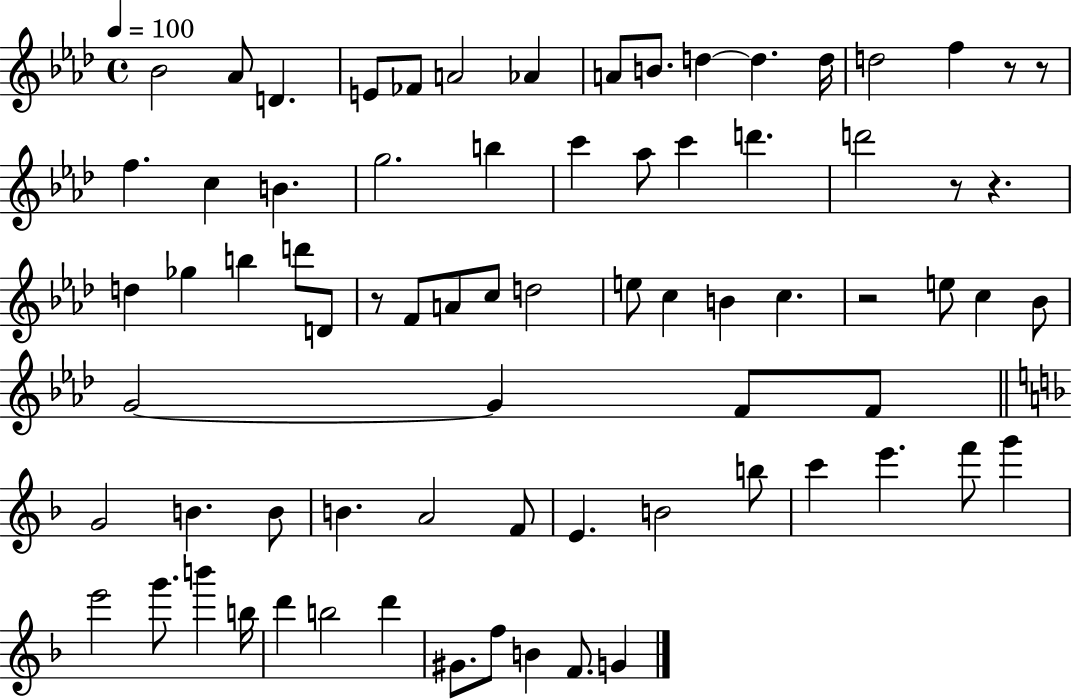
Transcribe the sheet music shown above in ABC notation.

X:1
T:
M:C
L:1/8
Q:1/4=100
K:Ab
B4 A =D3 | =E _F =A4 _A2 | =A =B3/2 =d2- =d3 =d/2 | =d4 f2 z z |
f3 c2 =B3 | g6 =b2 | c'2 a c'2 =d'3 | =d'4 z z3 |
=d2 _g2 =b2 =d' =D | z F =A c =d4 | =e c2 =B2 c3 | z4 =e c2 B |
G4- G2 F F ||
K:Dm
G4 =B3 =B | =B3 A4 F | E3 =B4 =b | c'2 e'3 f' g'2 |
e'4 g'3/2 =b'2 =b/2 | d'2 =b4 d'2 | ^G3/2 f =B2 F3/2 =G2 |]